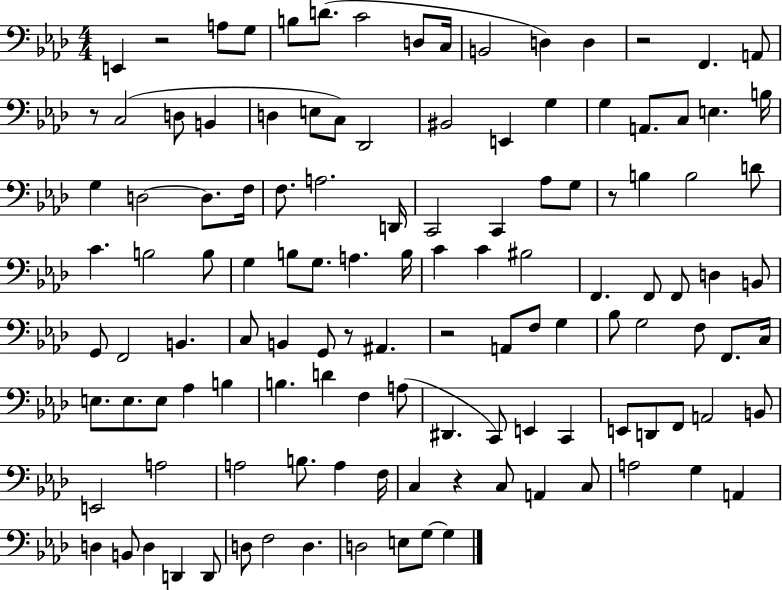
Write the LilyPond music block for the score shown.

{
  \clef bass
  \numericTimeSignature
  \time 4/4
  \key aes \major
  e,4 r2 a8 g8 | b8 d'8.( c'2 d8 c16 | b,2 d4) d4 | r2 f,4. a,8 | \break r8 c2( d8 b,4 | d4 e8 c8) des,2 | bis,2 e,4 g4 | g4 a,8. c8 e4. b16 | \break g4 d2~ d8. f16 | f8. a2. d,16 | c,2 c,4 aes8 g8 | r8 b4 b2 d'8 | \break c'4. b2 b8 | g4 b8 g8. a4. b16 | c'4 c'4 bis2 | f,4. f,8 f,8 d4 b,8 | \break g,8 f,2 b,4. | c8 b,4 g,8 r8 ais,4. | r2 a,8 f8 g4 | bes8 g2 f8 f,8. c16 | \break e8. e8. e8 aes4 b4 | b4. d'4 f4 a8( | dis,4. c,8) e,4 c,4 | e,8 d,8 f,8 a,2 b,8 | \break e,2 a2 | a2 b8. a4 f16 | c4 r4 c8 a,4 c8 | a2 g4 a,4 | \break d4 b,8 d4 d,4 d,8 | d8 f2 d4. | d2 e8 g8~ g4 | \bar "|."
}